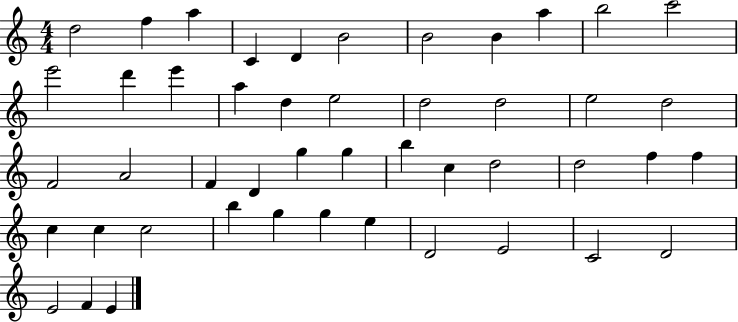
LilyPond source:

{
  \clef treble
  \numericTimeSignature
  \time 4/4
  \key c \major
  d''2 f''4 a''4 | c'4 d'4 b'2 | b'2 b'4 a''4 | b''2 c'''2 | \break e'''2 d'''4 e'''4 | a''4 d''4 e''2 | d''2 d''2 | e''2 d''2 | \break f'2 a'2 | f'4 d'4 g''4 g''4 | b''4 c''4 d''2 | d''2 f''4 f''4 | \break c''4 c''4 c''2 | b''4 g''4 g''4 e''4 | d'2 e'2 | c'2 d'2 | \break e'2 f'4 e'4 | \bar "|."
}